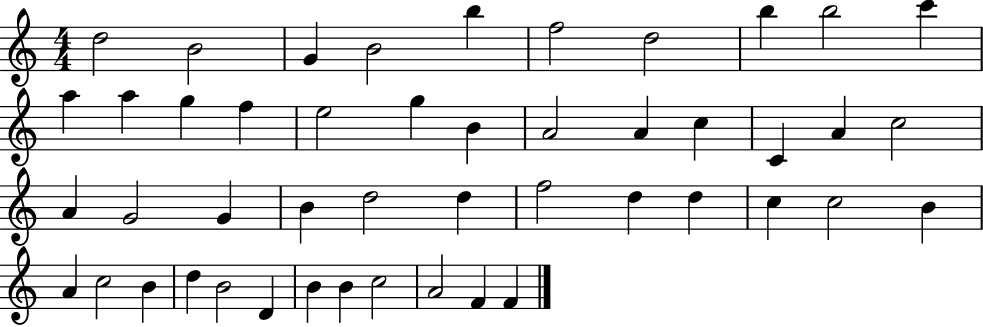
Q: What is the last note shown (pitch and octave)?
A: F4